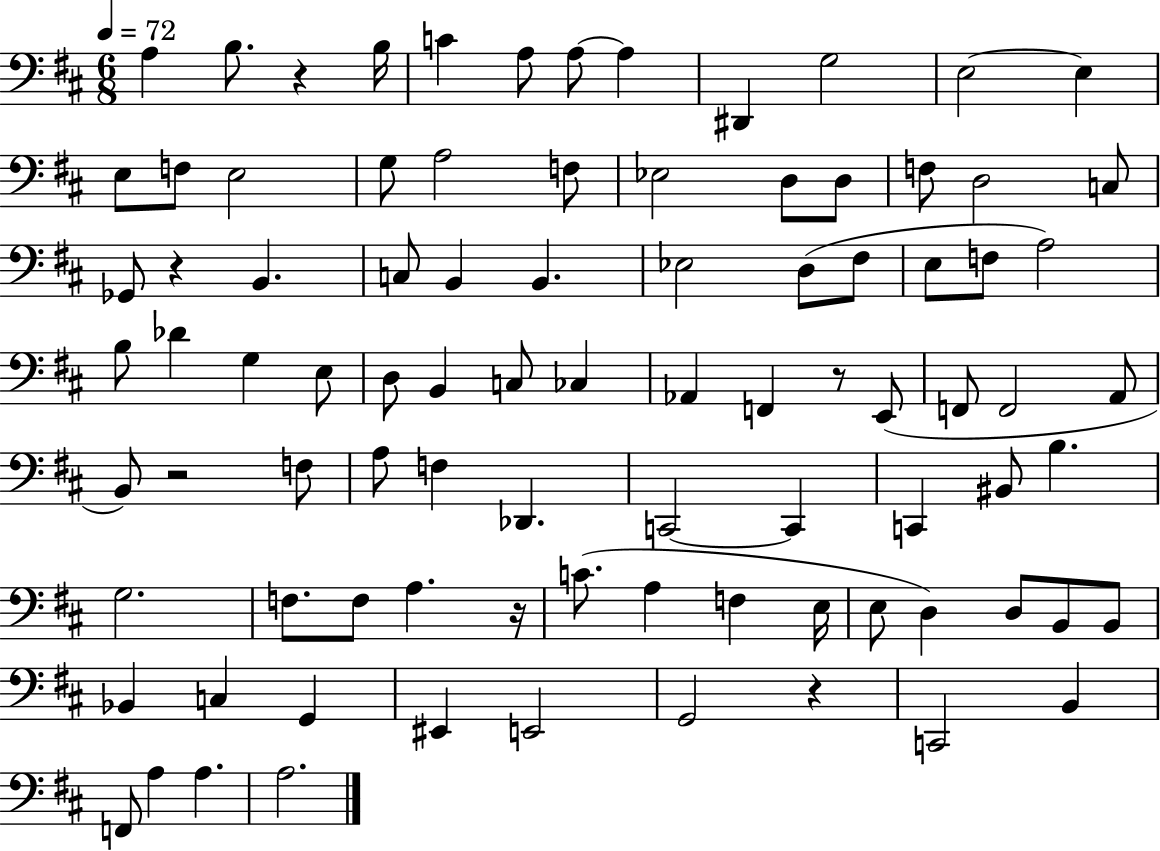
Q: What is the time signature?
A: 6/8